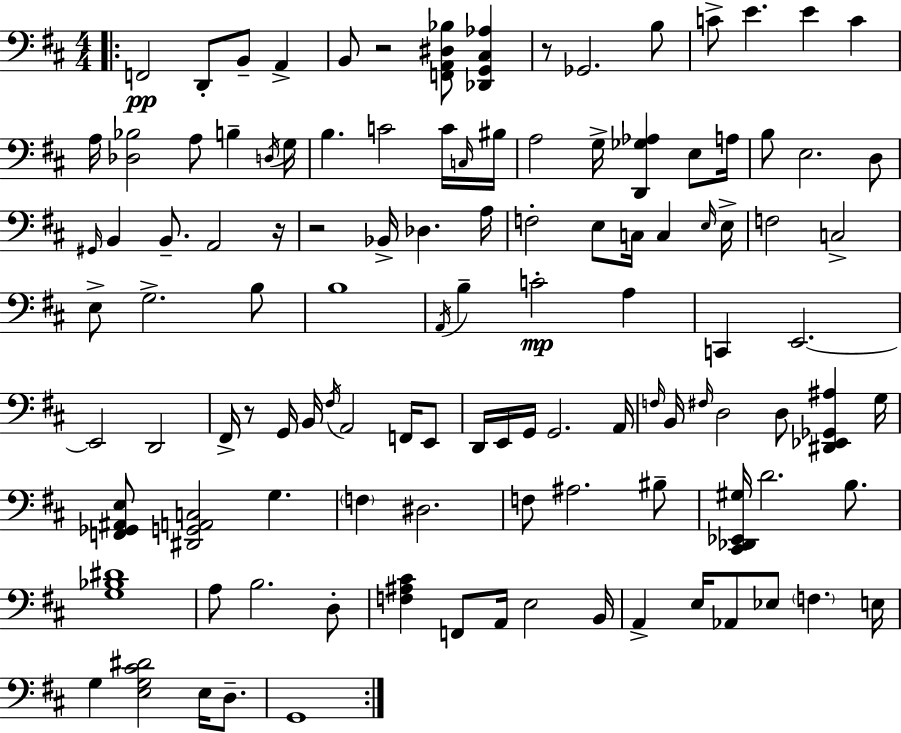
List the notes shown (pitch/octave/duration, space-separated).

F2/h D2/e B2/e A2/q B2/e R/h [F2,A2,D#3,Bb3]/e [Db2,G2,C#3,Ab3]/q R/e Gb2/h. B3/e C4/e E4/q. E4/q C4/q A3/s [Db3,Bb3]/h A3/e B3/q {D3/s} G3/s B3/q. C4/h C4/s {C3/s} B#3/s A3/h G3/s [D2,Gb3,Ab3]/q E3/e A3/s B3/e E3/h. D3/e {G#2/s} B2/q B2/e. A2/h R/s R/h Bb2/s Db3/q. A3/s F3/h E3/e C3/s C3/q {E3/s} E3/s F3/h C3/h E3/e G3/h. B3/e B3/w {A2/s} B3/q C4/h A3/q C2/q E2/h. E2/h D2/h F#2/s R/e G2/s B2/s {F#3/s} A2/h F2/s E2/e D2/s E2/s G2/s G2/h. A2/s {F3/s} B2/s {F#3/s} D3/h D3/e [D#2,Eb2,Gb2,A#3]/q G3/s [F2,Gb2,A#2,E3]/e [D#2,G2,A2,C3]/h G3/q. F3/q D#3/h. F3/e A#3/h. B#3/e [C#2,Db2,Eb2,G#3]/s D4/h. B3/e. [G3,Bb3,D#4]/w A3/e B3/h. D3/e [F3,A#3,C#4]/q F2/e A2/s E3/h B2/s A2/q E3/s Ab2/e Eb3/e F3/q. E3/s G3/q [E3,G3,C#4,D#4]/h E3/s D3/e. G2/w